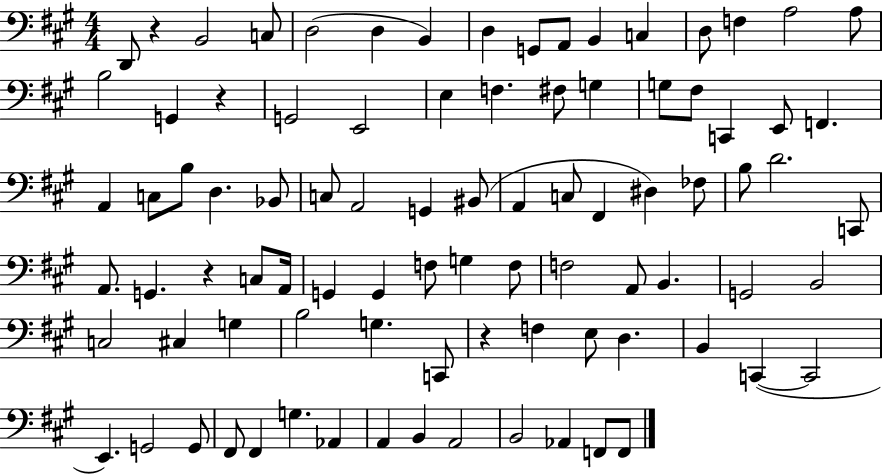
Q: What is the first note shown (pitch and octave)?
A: D2